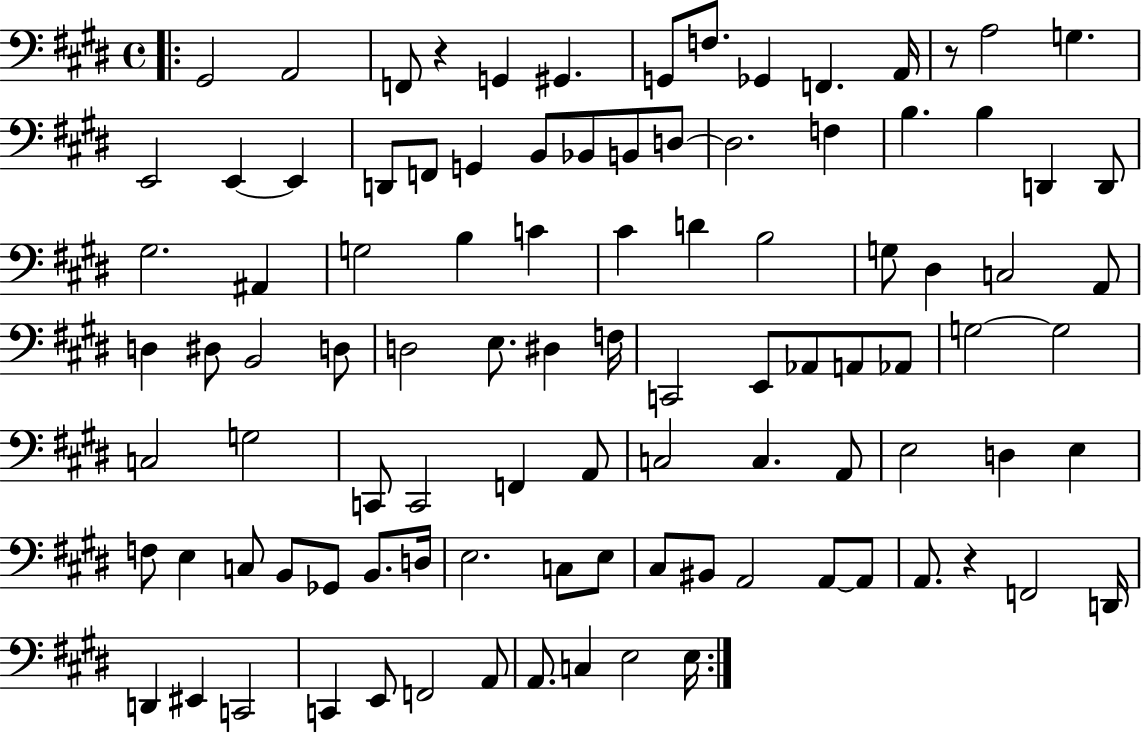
{
  \clef bass
  \time 4/4
  \defaultTimeSignature
  \key e \major
  \repeat volta 2 { \bar ".|:" gis,2 a,2 | f,8 r4 g,4 gis,4. | g,8 f8. ges,4 f,4. a,16 | r8 a2 g4. | \break e,2 e,4~ e,4 | d,8 f,8 g,4 b,8 bes,8 b,8 d8~ | d2. f4 | b4. b4 d,4 d,8 | \break gis2. ais,4 | g2 b4 c'4 | cis'4 d'4 b2 | g8 dis4 c2 a,8 | \break d4 dis8 b,2 d8 | d2 e8. dis4 f16 | c,2 e,8 aes,8 a,8 aes,8 | g2~ g2 | \break c2 g2 | c,8 c,2 f,4 a,8 | c2 c4. a,8 | e2 d4 e4 | \break f8 e4 c8 b,8 ges,8 b,8. d16 | e2. c8 e8 | cis8 bis,8 a,2 a,8~ a,8 | a,8. r4 f,2 d,16 | \break d,4 eis,4 c,2 | c,4 e,8 f,2 a,8 | a,8. c4 e2 e16 | }
}